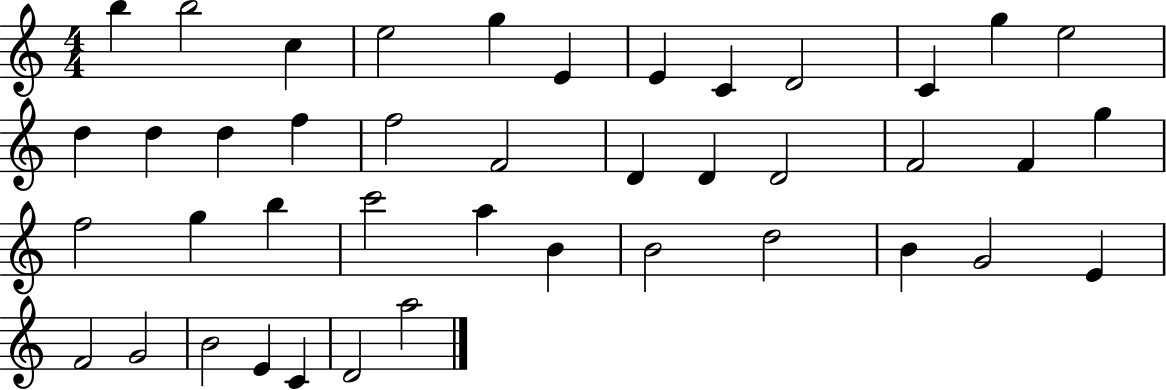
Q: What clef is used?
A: treble